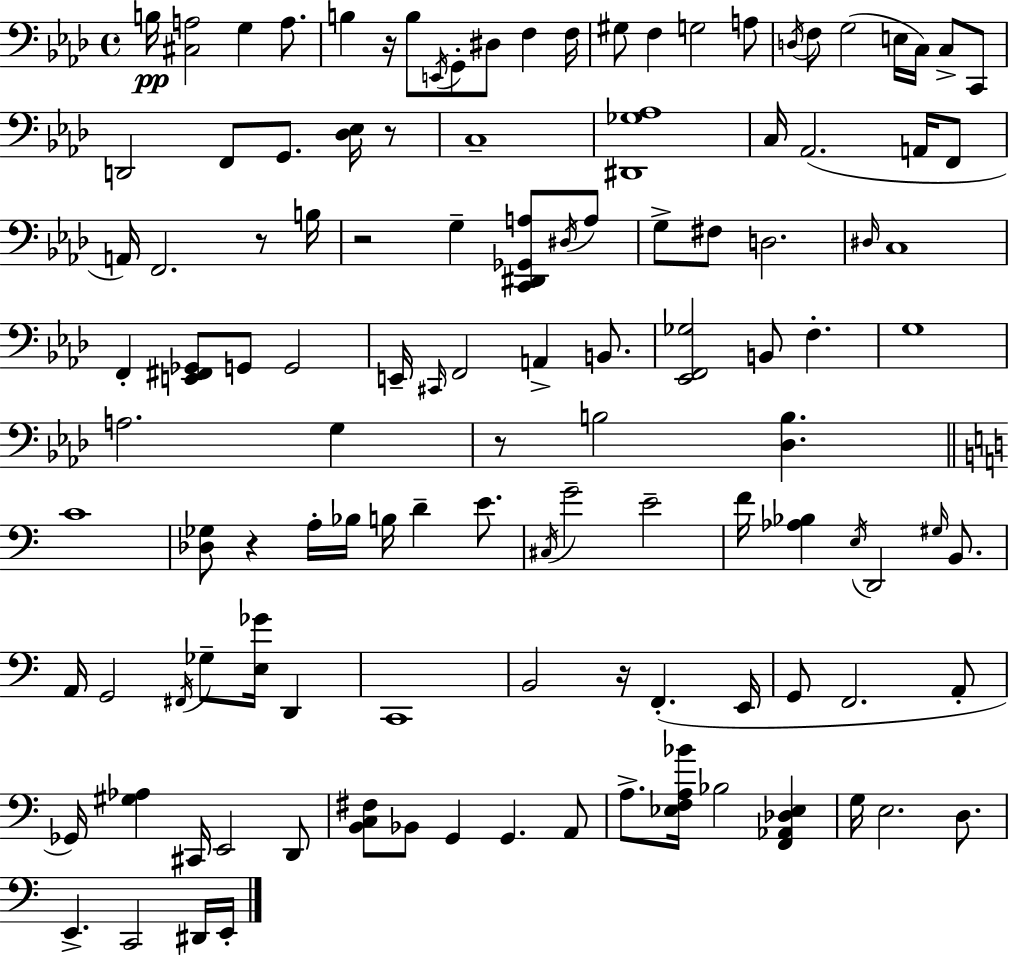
{
  \clef bass
  \time 4/4
  \defaultTimeSignature
  \key aes \major
  b16\pp <cis a>2 g4 a8. | b4 r16 b8 \acciaccatura { e,16 } g,8-. dis8 f4 f16 | gis8 f4 g2 a8 | \acciaccatura { d16 } f8 g2( e16 c16) c8-> c,8 | \break d,2 f,8 g,8. <des ees>16 r8 | c1-- | <dis, ges aes>1 | c16 aes,2.( a,16 f,8 | \break a,16) f,2. r8 b16 | r2 g4-- <c, dis, ges, a>8 \acciaccatura { dis16 } a8 | g8-> fis8 d2. | \grace { dis16 } c1 | \break f,4-. <e, fis, ges,>8 g,8 g,2 | e,16-- \grace { cis,16 } f,2 a,4-> b,8. | <ees, f, ges>2 b,8 f4.-. | g1 | \break a2. g4 | r8 b2 <des b>4. | \bar "||" \break \key a \minor c'1 | <des ges>8 r4 a16-. bes16 b16 d'4-- e'8. | \acciaccatura { cis16 } g'2-- e'2-- | f'16 <aes bes>4 \acciaccatura { e16 } d,2 \grace { gis16 } b,8. | \break a,16 g,2 \acciaccatura { fis,16 } ges8-- <e ges'>16 d,4 | c,1 | b,2 r16 f,4.-.( e,16 | g,8 f,2. a,8-. | \break ges,16) <gis aes>4 cis,16 e,2 d,8 | <b, c fis>8 bes,8 g,4 g,4. a,8 | a8.-> <ees f a bes'>16 bes2 <f, aes, des ees>4 | g16 e2. d8. | \break e,4.-> c,2 dis,16 e,16-. | \bar "|."
}